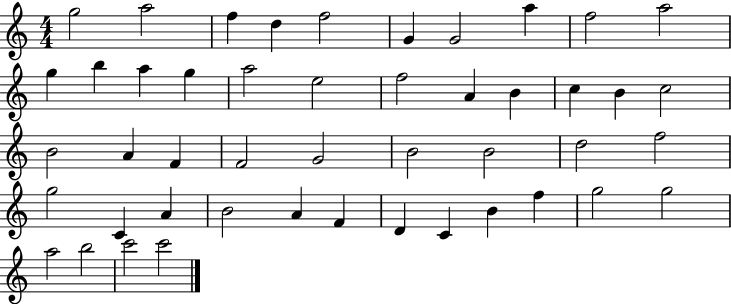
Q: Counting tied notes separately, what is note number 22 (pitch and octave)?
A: C5